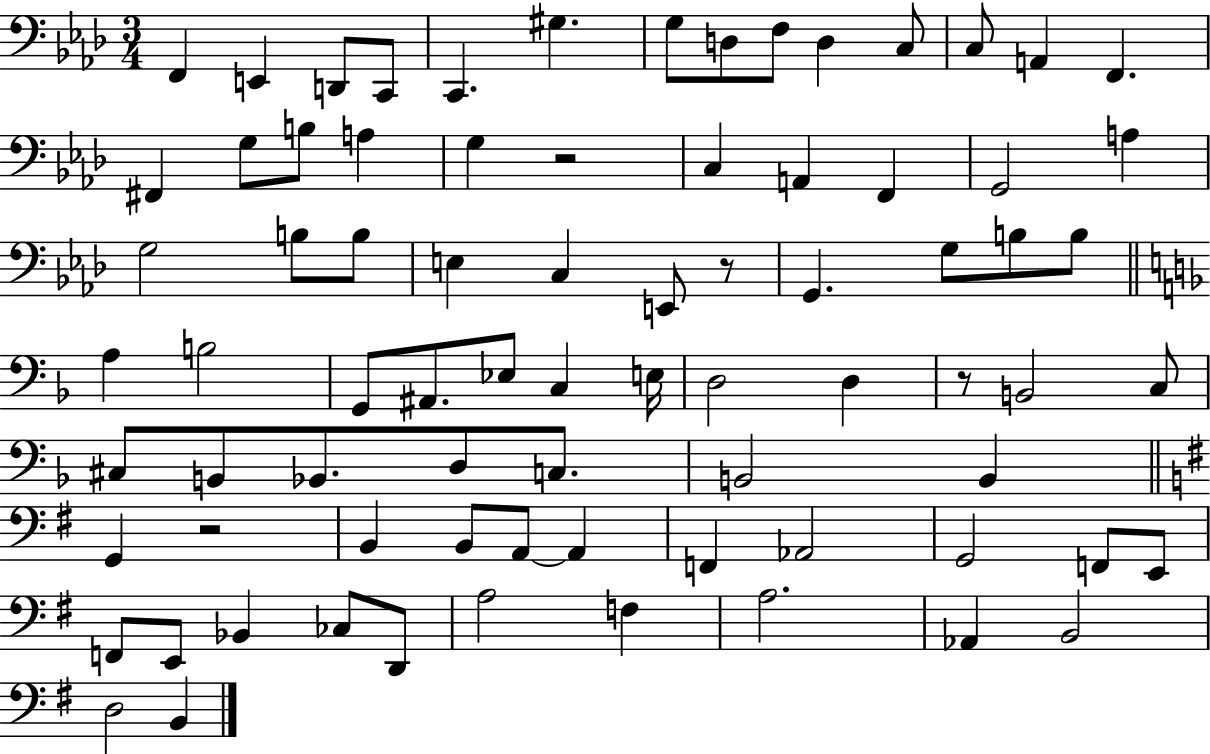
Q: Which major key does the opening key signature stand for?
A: Ab major